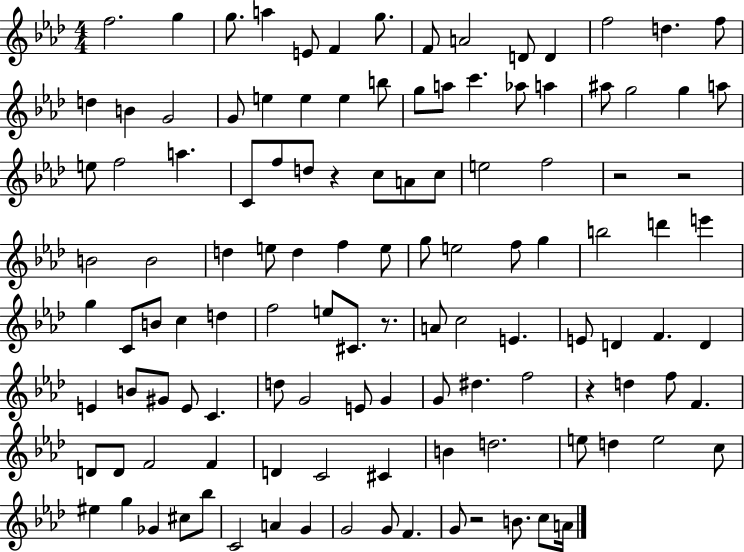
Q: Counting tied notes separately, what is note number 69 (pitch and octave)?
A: D4